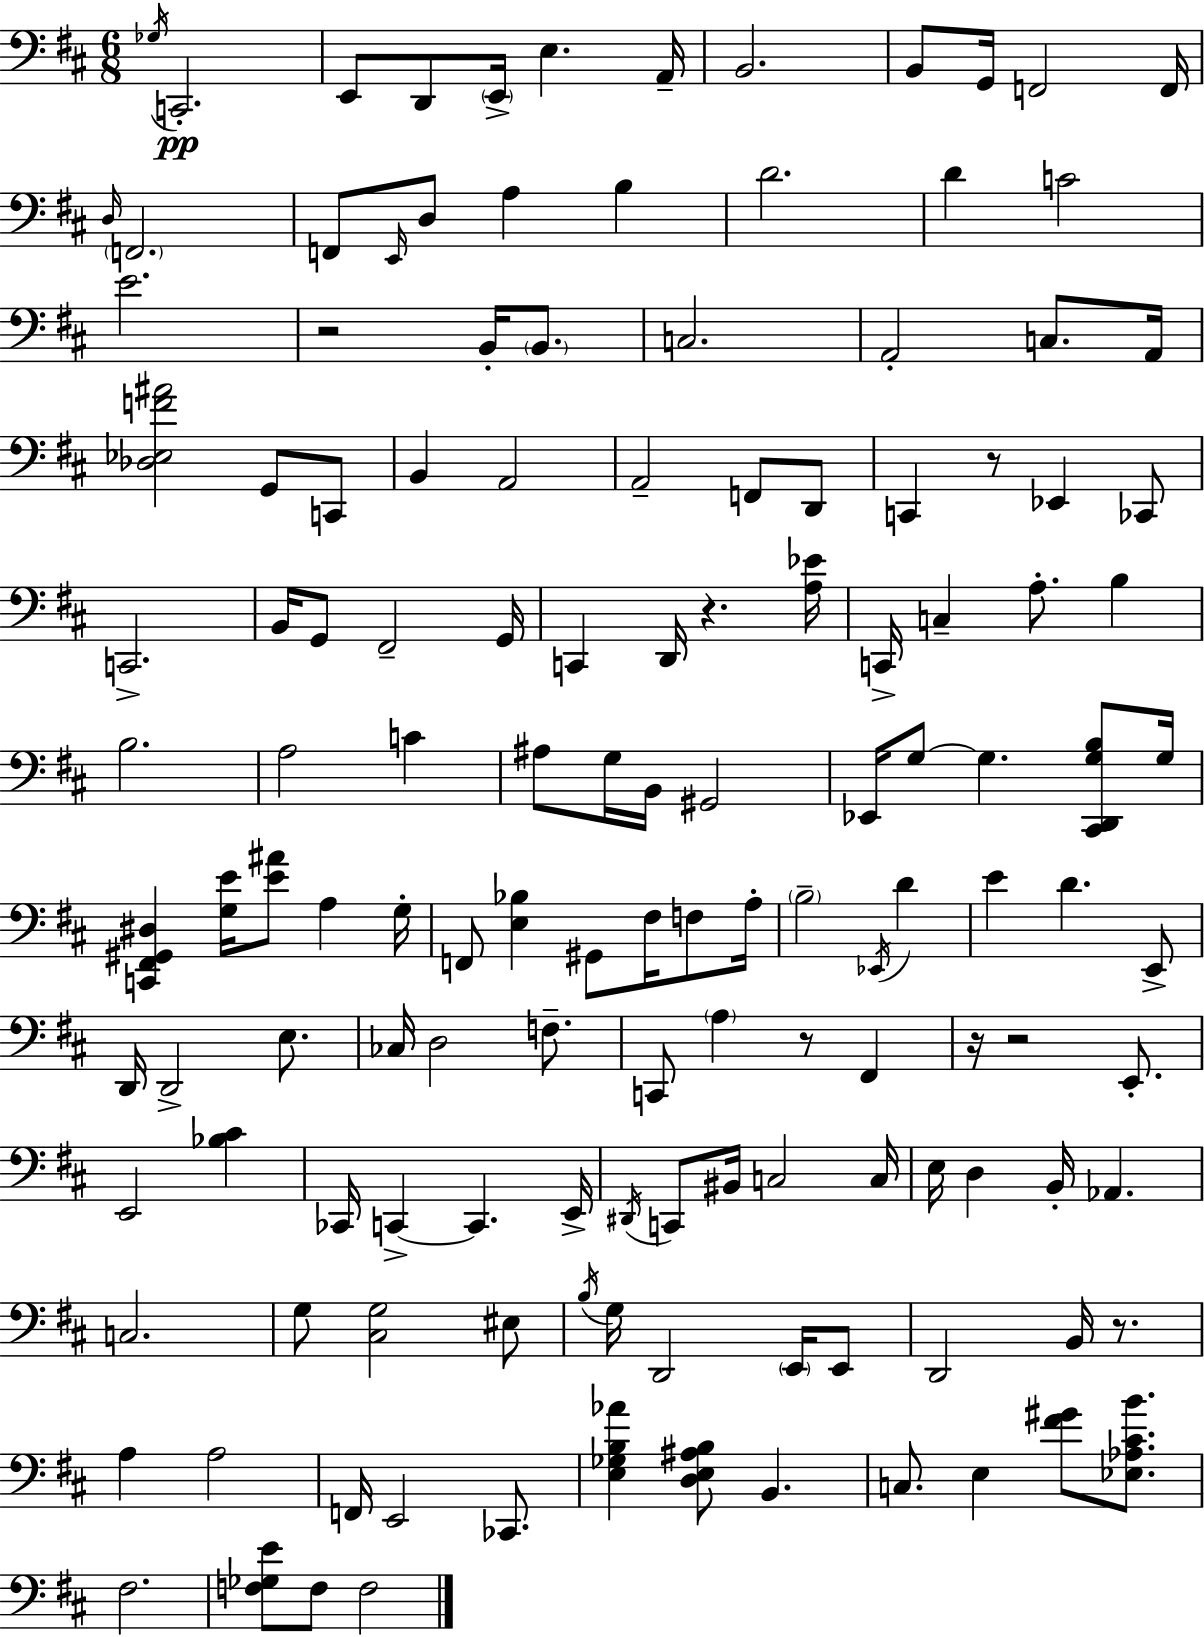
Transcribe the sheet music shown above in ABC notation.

X:1
T:
M:6/8
L:1/8
K:D clef=bass
{/_G,/2} !pp!.=C,,6 | E,, D,, !accent!E,,/2 E,3 !tenuto!A,,/2 | B,,6 | B,, G,,/2 =F,,4 =F,,/2 |
{D,/2} =F,,6 | =F,, {E,,/2} D, A,2 B,2 | D6 | D2 =C4 |
E6 | z4 .B,,/2 B,,3/2 | =C,6 | .A,,4 =C,3/2 A,,/2 |
[_D,_E,=F^A]4 G,, =C,, | B,,2 A,,4 | !tenuto!A,,4 =F,, D,, | =C,,2 z _E,,2 _C,, |
!accent!=C,,6 | B,,/2 G,, !tenuto!F,,4 G,,/2 | =C,,2 D,,/2 z3 [A,_E]/2 | !accent!=C,,/2 !tenuto!=C,2 .A,3/2 B,2 |
B,6 | A,4 =C2 | ^A, G,/2 B,,/2 ^G,,4 | _E,,/2 G,- G,3 [C,,D,,G,B,] G,/2 |
[=C,,F,,^G,,^D,]2 [=G,E]/2 [E^A] =A,2 .=G,/2 | =F,, [E,_B,]2 ^G,, ^F,/2 =F, .A,/2 | !tenuto!B,4 {/_E,,/2} D2 | E2 D3 !accent!E,, |
D,,/2 !accent!D,,4 E,3/2 | _C,/2 D,4 !tenuto!=F,3/2 | =C,, A,2 z F,,2 | z/2 z4 .E,,3/2 |
E,,4 [_B,C]2 | _C,,/2 !accent!=C,,2- =C,,3 !accent!E,,/2 | {/^D,,/2} =C,, ^B,,/2 =C,4 =C,/2 | E,/2 D,2 .B,,/2 _A,,3 |
=C,6 | G, [C,G,]4 ^E, | {/B,/2} G,/2 D,,4 E,,/2 E,, | D,,4 B,,/2 z3/2 |
A,2 A,4 | =F,,/2 E,,4 _C,,3/2 | [E,_G,B,_A]2 [D,E,^A,B,] B,,3 | =C,3/2 E,2 [F^G] [_E,_A,^CB]3/2 |
F,6 | [=F,_G,E] =F, =F,4 |]